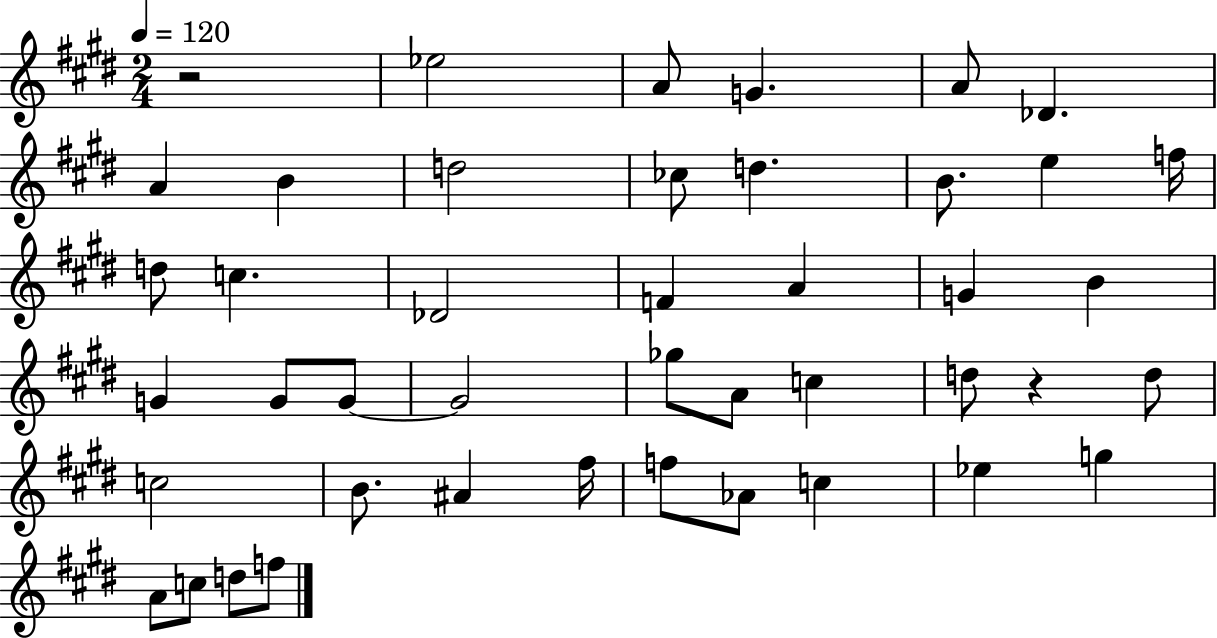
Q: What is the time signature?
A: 2/4